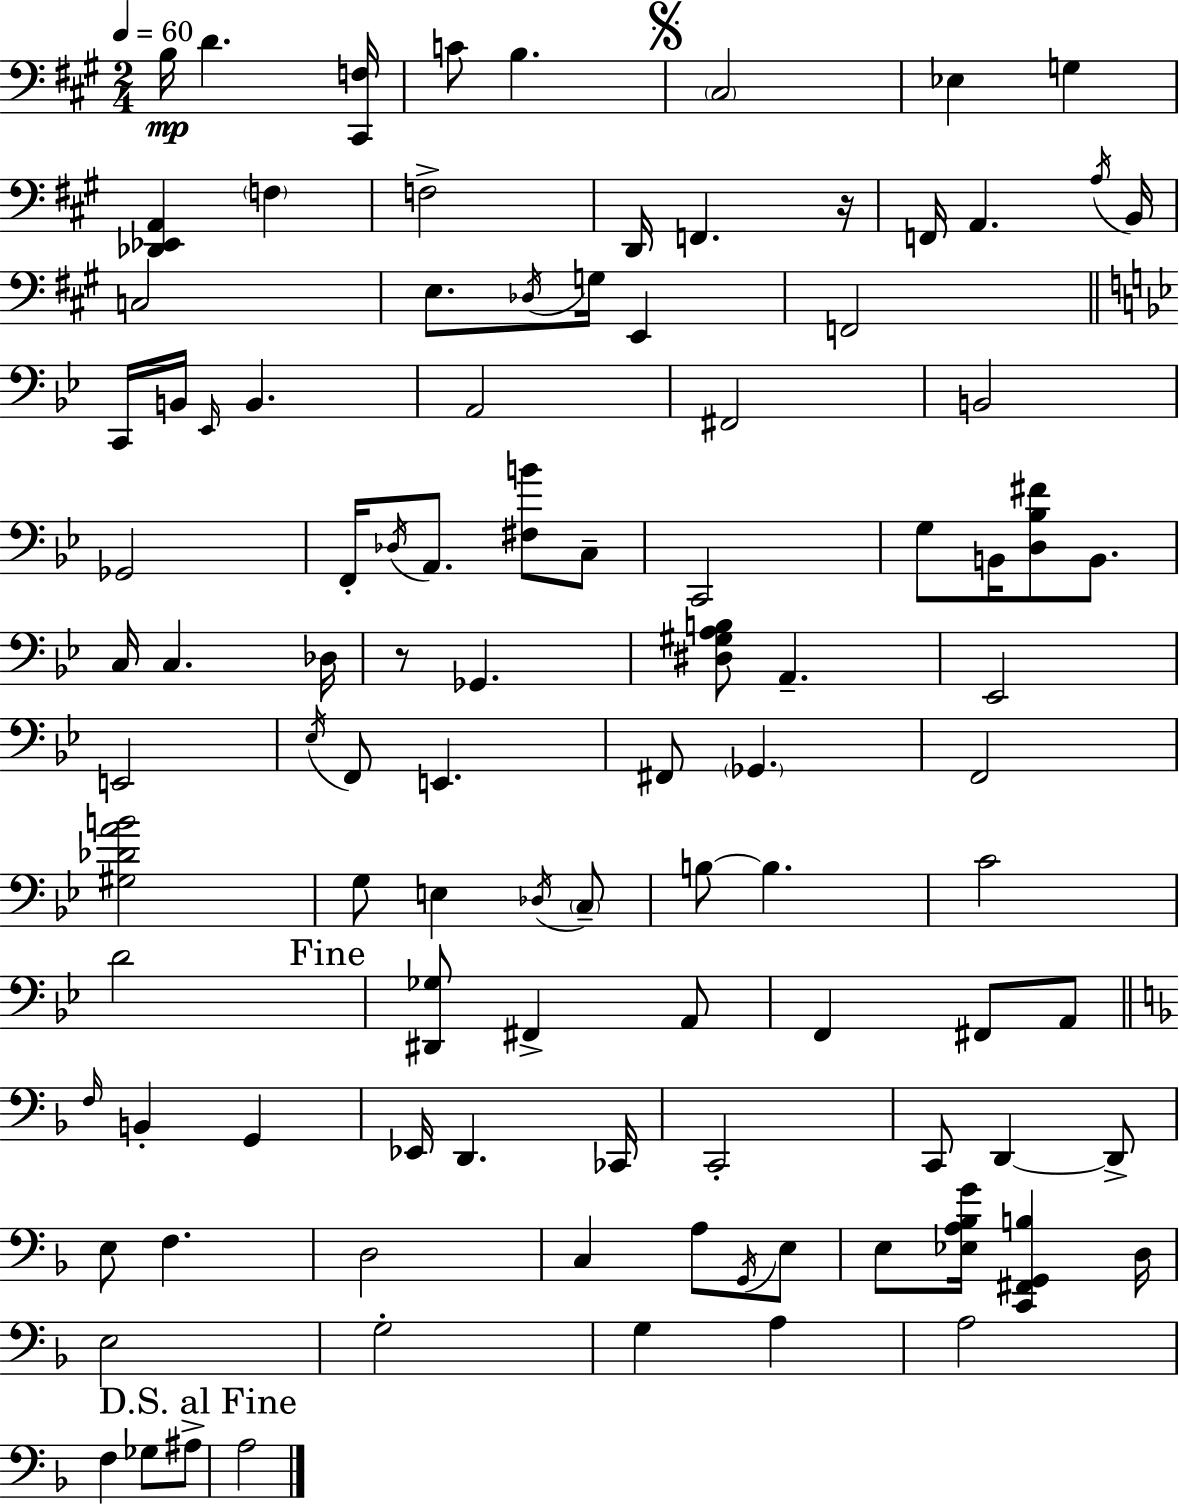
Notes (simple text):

B3/s D4/q. [C#2,F3]/s C4/e B3/q. C#3/h Eb3/q G3/q [Db2,Eb2,A2]/q F3/q F3/h D2/s F2/q. R/s F2/s A2/q. {A3/s} B2/s C3/h E3/e. {Db3/s} G3/s E2/q F2/h C2/s B2/s {Eb2/s} B2/q. A2/h F#2/h B2/h Gb2/h F2/s {Db3/s} A2/e. [F#3,B4]/e C3/e C2/h G3/e B2/s [D3,Bb3,F#4]/e B2/e. C3/s C3/q. Db3/s R/e Gb2/q. [D#3,G#3,A3,B3]/e A2/q. Eb2/h E2/h {Eb3/s} F2/e E2/q. F#2/e Gb2/q. F2/h [G#3,Db4,A4,B4]/h G3/e E3/q {Db3/s} C3/e B3/e B3/q. C4/h D4/h [D#2,Gb3]/e F#2/q A2/e F2/q F#2/e A2/e {F3/s} B2/q G2/q Eb2/s D2/q. Cb2/s C2/h C2/e D2/q D2/e E3/e F3/q. D3/h C3/q A3/e {G2/s} E3/e E3/e [Eb3,A3,Bb3,G4]/s [C2,F#2,G2,B3]/q D3/s E3/h G3/h G3/q A3/q A3/h F3/q Gb3/e A#3/e A3/h